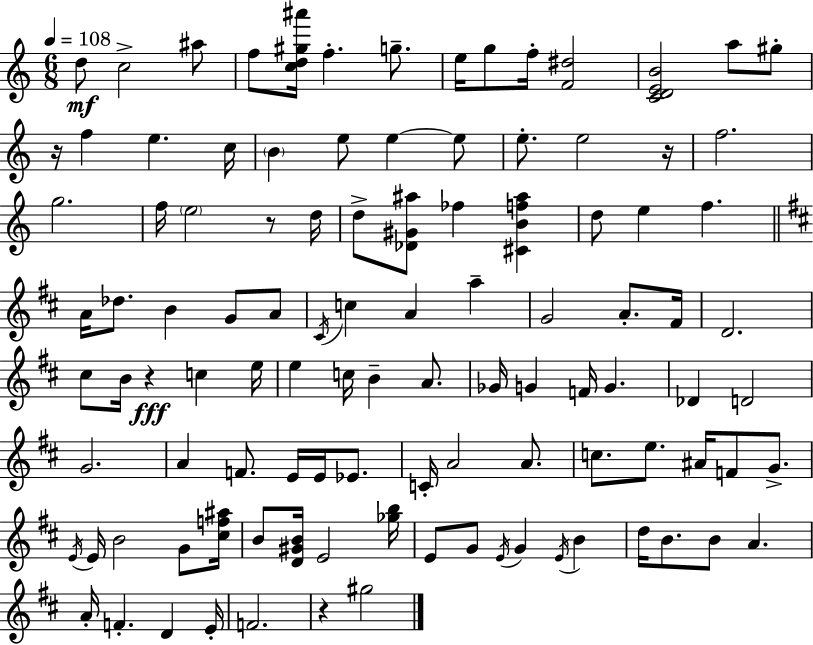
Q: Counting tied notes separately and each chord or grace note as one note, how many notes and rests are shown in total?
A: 106